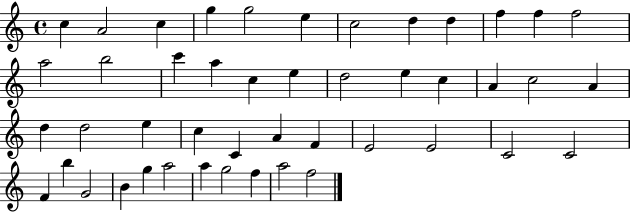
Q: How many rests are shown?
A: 0